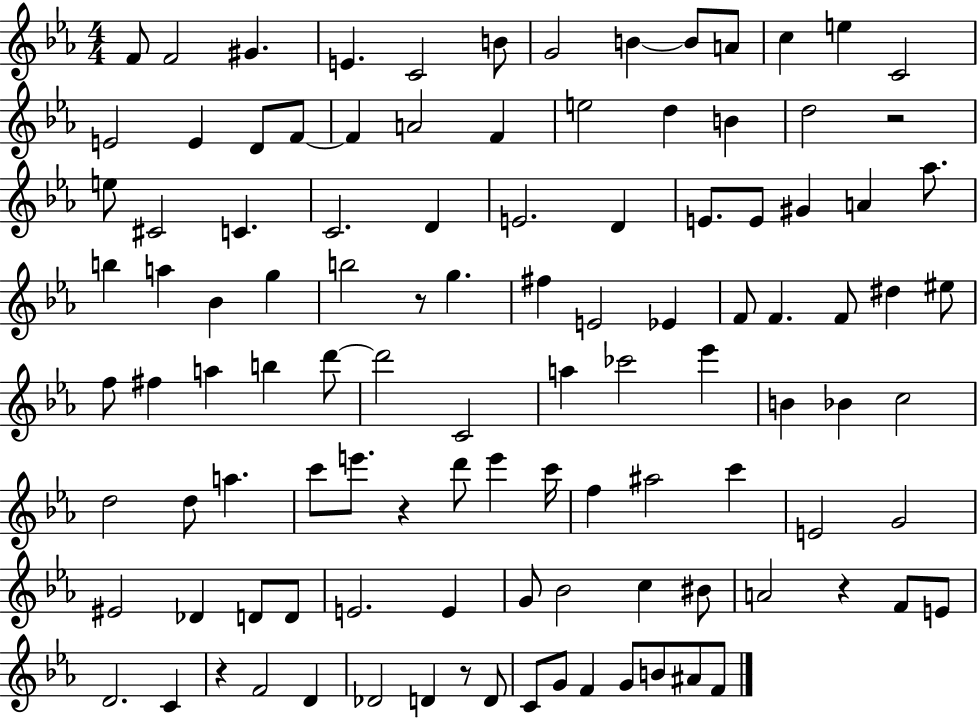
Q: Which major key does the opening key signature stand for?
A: Eb major